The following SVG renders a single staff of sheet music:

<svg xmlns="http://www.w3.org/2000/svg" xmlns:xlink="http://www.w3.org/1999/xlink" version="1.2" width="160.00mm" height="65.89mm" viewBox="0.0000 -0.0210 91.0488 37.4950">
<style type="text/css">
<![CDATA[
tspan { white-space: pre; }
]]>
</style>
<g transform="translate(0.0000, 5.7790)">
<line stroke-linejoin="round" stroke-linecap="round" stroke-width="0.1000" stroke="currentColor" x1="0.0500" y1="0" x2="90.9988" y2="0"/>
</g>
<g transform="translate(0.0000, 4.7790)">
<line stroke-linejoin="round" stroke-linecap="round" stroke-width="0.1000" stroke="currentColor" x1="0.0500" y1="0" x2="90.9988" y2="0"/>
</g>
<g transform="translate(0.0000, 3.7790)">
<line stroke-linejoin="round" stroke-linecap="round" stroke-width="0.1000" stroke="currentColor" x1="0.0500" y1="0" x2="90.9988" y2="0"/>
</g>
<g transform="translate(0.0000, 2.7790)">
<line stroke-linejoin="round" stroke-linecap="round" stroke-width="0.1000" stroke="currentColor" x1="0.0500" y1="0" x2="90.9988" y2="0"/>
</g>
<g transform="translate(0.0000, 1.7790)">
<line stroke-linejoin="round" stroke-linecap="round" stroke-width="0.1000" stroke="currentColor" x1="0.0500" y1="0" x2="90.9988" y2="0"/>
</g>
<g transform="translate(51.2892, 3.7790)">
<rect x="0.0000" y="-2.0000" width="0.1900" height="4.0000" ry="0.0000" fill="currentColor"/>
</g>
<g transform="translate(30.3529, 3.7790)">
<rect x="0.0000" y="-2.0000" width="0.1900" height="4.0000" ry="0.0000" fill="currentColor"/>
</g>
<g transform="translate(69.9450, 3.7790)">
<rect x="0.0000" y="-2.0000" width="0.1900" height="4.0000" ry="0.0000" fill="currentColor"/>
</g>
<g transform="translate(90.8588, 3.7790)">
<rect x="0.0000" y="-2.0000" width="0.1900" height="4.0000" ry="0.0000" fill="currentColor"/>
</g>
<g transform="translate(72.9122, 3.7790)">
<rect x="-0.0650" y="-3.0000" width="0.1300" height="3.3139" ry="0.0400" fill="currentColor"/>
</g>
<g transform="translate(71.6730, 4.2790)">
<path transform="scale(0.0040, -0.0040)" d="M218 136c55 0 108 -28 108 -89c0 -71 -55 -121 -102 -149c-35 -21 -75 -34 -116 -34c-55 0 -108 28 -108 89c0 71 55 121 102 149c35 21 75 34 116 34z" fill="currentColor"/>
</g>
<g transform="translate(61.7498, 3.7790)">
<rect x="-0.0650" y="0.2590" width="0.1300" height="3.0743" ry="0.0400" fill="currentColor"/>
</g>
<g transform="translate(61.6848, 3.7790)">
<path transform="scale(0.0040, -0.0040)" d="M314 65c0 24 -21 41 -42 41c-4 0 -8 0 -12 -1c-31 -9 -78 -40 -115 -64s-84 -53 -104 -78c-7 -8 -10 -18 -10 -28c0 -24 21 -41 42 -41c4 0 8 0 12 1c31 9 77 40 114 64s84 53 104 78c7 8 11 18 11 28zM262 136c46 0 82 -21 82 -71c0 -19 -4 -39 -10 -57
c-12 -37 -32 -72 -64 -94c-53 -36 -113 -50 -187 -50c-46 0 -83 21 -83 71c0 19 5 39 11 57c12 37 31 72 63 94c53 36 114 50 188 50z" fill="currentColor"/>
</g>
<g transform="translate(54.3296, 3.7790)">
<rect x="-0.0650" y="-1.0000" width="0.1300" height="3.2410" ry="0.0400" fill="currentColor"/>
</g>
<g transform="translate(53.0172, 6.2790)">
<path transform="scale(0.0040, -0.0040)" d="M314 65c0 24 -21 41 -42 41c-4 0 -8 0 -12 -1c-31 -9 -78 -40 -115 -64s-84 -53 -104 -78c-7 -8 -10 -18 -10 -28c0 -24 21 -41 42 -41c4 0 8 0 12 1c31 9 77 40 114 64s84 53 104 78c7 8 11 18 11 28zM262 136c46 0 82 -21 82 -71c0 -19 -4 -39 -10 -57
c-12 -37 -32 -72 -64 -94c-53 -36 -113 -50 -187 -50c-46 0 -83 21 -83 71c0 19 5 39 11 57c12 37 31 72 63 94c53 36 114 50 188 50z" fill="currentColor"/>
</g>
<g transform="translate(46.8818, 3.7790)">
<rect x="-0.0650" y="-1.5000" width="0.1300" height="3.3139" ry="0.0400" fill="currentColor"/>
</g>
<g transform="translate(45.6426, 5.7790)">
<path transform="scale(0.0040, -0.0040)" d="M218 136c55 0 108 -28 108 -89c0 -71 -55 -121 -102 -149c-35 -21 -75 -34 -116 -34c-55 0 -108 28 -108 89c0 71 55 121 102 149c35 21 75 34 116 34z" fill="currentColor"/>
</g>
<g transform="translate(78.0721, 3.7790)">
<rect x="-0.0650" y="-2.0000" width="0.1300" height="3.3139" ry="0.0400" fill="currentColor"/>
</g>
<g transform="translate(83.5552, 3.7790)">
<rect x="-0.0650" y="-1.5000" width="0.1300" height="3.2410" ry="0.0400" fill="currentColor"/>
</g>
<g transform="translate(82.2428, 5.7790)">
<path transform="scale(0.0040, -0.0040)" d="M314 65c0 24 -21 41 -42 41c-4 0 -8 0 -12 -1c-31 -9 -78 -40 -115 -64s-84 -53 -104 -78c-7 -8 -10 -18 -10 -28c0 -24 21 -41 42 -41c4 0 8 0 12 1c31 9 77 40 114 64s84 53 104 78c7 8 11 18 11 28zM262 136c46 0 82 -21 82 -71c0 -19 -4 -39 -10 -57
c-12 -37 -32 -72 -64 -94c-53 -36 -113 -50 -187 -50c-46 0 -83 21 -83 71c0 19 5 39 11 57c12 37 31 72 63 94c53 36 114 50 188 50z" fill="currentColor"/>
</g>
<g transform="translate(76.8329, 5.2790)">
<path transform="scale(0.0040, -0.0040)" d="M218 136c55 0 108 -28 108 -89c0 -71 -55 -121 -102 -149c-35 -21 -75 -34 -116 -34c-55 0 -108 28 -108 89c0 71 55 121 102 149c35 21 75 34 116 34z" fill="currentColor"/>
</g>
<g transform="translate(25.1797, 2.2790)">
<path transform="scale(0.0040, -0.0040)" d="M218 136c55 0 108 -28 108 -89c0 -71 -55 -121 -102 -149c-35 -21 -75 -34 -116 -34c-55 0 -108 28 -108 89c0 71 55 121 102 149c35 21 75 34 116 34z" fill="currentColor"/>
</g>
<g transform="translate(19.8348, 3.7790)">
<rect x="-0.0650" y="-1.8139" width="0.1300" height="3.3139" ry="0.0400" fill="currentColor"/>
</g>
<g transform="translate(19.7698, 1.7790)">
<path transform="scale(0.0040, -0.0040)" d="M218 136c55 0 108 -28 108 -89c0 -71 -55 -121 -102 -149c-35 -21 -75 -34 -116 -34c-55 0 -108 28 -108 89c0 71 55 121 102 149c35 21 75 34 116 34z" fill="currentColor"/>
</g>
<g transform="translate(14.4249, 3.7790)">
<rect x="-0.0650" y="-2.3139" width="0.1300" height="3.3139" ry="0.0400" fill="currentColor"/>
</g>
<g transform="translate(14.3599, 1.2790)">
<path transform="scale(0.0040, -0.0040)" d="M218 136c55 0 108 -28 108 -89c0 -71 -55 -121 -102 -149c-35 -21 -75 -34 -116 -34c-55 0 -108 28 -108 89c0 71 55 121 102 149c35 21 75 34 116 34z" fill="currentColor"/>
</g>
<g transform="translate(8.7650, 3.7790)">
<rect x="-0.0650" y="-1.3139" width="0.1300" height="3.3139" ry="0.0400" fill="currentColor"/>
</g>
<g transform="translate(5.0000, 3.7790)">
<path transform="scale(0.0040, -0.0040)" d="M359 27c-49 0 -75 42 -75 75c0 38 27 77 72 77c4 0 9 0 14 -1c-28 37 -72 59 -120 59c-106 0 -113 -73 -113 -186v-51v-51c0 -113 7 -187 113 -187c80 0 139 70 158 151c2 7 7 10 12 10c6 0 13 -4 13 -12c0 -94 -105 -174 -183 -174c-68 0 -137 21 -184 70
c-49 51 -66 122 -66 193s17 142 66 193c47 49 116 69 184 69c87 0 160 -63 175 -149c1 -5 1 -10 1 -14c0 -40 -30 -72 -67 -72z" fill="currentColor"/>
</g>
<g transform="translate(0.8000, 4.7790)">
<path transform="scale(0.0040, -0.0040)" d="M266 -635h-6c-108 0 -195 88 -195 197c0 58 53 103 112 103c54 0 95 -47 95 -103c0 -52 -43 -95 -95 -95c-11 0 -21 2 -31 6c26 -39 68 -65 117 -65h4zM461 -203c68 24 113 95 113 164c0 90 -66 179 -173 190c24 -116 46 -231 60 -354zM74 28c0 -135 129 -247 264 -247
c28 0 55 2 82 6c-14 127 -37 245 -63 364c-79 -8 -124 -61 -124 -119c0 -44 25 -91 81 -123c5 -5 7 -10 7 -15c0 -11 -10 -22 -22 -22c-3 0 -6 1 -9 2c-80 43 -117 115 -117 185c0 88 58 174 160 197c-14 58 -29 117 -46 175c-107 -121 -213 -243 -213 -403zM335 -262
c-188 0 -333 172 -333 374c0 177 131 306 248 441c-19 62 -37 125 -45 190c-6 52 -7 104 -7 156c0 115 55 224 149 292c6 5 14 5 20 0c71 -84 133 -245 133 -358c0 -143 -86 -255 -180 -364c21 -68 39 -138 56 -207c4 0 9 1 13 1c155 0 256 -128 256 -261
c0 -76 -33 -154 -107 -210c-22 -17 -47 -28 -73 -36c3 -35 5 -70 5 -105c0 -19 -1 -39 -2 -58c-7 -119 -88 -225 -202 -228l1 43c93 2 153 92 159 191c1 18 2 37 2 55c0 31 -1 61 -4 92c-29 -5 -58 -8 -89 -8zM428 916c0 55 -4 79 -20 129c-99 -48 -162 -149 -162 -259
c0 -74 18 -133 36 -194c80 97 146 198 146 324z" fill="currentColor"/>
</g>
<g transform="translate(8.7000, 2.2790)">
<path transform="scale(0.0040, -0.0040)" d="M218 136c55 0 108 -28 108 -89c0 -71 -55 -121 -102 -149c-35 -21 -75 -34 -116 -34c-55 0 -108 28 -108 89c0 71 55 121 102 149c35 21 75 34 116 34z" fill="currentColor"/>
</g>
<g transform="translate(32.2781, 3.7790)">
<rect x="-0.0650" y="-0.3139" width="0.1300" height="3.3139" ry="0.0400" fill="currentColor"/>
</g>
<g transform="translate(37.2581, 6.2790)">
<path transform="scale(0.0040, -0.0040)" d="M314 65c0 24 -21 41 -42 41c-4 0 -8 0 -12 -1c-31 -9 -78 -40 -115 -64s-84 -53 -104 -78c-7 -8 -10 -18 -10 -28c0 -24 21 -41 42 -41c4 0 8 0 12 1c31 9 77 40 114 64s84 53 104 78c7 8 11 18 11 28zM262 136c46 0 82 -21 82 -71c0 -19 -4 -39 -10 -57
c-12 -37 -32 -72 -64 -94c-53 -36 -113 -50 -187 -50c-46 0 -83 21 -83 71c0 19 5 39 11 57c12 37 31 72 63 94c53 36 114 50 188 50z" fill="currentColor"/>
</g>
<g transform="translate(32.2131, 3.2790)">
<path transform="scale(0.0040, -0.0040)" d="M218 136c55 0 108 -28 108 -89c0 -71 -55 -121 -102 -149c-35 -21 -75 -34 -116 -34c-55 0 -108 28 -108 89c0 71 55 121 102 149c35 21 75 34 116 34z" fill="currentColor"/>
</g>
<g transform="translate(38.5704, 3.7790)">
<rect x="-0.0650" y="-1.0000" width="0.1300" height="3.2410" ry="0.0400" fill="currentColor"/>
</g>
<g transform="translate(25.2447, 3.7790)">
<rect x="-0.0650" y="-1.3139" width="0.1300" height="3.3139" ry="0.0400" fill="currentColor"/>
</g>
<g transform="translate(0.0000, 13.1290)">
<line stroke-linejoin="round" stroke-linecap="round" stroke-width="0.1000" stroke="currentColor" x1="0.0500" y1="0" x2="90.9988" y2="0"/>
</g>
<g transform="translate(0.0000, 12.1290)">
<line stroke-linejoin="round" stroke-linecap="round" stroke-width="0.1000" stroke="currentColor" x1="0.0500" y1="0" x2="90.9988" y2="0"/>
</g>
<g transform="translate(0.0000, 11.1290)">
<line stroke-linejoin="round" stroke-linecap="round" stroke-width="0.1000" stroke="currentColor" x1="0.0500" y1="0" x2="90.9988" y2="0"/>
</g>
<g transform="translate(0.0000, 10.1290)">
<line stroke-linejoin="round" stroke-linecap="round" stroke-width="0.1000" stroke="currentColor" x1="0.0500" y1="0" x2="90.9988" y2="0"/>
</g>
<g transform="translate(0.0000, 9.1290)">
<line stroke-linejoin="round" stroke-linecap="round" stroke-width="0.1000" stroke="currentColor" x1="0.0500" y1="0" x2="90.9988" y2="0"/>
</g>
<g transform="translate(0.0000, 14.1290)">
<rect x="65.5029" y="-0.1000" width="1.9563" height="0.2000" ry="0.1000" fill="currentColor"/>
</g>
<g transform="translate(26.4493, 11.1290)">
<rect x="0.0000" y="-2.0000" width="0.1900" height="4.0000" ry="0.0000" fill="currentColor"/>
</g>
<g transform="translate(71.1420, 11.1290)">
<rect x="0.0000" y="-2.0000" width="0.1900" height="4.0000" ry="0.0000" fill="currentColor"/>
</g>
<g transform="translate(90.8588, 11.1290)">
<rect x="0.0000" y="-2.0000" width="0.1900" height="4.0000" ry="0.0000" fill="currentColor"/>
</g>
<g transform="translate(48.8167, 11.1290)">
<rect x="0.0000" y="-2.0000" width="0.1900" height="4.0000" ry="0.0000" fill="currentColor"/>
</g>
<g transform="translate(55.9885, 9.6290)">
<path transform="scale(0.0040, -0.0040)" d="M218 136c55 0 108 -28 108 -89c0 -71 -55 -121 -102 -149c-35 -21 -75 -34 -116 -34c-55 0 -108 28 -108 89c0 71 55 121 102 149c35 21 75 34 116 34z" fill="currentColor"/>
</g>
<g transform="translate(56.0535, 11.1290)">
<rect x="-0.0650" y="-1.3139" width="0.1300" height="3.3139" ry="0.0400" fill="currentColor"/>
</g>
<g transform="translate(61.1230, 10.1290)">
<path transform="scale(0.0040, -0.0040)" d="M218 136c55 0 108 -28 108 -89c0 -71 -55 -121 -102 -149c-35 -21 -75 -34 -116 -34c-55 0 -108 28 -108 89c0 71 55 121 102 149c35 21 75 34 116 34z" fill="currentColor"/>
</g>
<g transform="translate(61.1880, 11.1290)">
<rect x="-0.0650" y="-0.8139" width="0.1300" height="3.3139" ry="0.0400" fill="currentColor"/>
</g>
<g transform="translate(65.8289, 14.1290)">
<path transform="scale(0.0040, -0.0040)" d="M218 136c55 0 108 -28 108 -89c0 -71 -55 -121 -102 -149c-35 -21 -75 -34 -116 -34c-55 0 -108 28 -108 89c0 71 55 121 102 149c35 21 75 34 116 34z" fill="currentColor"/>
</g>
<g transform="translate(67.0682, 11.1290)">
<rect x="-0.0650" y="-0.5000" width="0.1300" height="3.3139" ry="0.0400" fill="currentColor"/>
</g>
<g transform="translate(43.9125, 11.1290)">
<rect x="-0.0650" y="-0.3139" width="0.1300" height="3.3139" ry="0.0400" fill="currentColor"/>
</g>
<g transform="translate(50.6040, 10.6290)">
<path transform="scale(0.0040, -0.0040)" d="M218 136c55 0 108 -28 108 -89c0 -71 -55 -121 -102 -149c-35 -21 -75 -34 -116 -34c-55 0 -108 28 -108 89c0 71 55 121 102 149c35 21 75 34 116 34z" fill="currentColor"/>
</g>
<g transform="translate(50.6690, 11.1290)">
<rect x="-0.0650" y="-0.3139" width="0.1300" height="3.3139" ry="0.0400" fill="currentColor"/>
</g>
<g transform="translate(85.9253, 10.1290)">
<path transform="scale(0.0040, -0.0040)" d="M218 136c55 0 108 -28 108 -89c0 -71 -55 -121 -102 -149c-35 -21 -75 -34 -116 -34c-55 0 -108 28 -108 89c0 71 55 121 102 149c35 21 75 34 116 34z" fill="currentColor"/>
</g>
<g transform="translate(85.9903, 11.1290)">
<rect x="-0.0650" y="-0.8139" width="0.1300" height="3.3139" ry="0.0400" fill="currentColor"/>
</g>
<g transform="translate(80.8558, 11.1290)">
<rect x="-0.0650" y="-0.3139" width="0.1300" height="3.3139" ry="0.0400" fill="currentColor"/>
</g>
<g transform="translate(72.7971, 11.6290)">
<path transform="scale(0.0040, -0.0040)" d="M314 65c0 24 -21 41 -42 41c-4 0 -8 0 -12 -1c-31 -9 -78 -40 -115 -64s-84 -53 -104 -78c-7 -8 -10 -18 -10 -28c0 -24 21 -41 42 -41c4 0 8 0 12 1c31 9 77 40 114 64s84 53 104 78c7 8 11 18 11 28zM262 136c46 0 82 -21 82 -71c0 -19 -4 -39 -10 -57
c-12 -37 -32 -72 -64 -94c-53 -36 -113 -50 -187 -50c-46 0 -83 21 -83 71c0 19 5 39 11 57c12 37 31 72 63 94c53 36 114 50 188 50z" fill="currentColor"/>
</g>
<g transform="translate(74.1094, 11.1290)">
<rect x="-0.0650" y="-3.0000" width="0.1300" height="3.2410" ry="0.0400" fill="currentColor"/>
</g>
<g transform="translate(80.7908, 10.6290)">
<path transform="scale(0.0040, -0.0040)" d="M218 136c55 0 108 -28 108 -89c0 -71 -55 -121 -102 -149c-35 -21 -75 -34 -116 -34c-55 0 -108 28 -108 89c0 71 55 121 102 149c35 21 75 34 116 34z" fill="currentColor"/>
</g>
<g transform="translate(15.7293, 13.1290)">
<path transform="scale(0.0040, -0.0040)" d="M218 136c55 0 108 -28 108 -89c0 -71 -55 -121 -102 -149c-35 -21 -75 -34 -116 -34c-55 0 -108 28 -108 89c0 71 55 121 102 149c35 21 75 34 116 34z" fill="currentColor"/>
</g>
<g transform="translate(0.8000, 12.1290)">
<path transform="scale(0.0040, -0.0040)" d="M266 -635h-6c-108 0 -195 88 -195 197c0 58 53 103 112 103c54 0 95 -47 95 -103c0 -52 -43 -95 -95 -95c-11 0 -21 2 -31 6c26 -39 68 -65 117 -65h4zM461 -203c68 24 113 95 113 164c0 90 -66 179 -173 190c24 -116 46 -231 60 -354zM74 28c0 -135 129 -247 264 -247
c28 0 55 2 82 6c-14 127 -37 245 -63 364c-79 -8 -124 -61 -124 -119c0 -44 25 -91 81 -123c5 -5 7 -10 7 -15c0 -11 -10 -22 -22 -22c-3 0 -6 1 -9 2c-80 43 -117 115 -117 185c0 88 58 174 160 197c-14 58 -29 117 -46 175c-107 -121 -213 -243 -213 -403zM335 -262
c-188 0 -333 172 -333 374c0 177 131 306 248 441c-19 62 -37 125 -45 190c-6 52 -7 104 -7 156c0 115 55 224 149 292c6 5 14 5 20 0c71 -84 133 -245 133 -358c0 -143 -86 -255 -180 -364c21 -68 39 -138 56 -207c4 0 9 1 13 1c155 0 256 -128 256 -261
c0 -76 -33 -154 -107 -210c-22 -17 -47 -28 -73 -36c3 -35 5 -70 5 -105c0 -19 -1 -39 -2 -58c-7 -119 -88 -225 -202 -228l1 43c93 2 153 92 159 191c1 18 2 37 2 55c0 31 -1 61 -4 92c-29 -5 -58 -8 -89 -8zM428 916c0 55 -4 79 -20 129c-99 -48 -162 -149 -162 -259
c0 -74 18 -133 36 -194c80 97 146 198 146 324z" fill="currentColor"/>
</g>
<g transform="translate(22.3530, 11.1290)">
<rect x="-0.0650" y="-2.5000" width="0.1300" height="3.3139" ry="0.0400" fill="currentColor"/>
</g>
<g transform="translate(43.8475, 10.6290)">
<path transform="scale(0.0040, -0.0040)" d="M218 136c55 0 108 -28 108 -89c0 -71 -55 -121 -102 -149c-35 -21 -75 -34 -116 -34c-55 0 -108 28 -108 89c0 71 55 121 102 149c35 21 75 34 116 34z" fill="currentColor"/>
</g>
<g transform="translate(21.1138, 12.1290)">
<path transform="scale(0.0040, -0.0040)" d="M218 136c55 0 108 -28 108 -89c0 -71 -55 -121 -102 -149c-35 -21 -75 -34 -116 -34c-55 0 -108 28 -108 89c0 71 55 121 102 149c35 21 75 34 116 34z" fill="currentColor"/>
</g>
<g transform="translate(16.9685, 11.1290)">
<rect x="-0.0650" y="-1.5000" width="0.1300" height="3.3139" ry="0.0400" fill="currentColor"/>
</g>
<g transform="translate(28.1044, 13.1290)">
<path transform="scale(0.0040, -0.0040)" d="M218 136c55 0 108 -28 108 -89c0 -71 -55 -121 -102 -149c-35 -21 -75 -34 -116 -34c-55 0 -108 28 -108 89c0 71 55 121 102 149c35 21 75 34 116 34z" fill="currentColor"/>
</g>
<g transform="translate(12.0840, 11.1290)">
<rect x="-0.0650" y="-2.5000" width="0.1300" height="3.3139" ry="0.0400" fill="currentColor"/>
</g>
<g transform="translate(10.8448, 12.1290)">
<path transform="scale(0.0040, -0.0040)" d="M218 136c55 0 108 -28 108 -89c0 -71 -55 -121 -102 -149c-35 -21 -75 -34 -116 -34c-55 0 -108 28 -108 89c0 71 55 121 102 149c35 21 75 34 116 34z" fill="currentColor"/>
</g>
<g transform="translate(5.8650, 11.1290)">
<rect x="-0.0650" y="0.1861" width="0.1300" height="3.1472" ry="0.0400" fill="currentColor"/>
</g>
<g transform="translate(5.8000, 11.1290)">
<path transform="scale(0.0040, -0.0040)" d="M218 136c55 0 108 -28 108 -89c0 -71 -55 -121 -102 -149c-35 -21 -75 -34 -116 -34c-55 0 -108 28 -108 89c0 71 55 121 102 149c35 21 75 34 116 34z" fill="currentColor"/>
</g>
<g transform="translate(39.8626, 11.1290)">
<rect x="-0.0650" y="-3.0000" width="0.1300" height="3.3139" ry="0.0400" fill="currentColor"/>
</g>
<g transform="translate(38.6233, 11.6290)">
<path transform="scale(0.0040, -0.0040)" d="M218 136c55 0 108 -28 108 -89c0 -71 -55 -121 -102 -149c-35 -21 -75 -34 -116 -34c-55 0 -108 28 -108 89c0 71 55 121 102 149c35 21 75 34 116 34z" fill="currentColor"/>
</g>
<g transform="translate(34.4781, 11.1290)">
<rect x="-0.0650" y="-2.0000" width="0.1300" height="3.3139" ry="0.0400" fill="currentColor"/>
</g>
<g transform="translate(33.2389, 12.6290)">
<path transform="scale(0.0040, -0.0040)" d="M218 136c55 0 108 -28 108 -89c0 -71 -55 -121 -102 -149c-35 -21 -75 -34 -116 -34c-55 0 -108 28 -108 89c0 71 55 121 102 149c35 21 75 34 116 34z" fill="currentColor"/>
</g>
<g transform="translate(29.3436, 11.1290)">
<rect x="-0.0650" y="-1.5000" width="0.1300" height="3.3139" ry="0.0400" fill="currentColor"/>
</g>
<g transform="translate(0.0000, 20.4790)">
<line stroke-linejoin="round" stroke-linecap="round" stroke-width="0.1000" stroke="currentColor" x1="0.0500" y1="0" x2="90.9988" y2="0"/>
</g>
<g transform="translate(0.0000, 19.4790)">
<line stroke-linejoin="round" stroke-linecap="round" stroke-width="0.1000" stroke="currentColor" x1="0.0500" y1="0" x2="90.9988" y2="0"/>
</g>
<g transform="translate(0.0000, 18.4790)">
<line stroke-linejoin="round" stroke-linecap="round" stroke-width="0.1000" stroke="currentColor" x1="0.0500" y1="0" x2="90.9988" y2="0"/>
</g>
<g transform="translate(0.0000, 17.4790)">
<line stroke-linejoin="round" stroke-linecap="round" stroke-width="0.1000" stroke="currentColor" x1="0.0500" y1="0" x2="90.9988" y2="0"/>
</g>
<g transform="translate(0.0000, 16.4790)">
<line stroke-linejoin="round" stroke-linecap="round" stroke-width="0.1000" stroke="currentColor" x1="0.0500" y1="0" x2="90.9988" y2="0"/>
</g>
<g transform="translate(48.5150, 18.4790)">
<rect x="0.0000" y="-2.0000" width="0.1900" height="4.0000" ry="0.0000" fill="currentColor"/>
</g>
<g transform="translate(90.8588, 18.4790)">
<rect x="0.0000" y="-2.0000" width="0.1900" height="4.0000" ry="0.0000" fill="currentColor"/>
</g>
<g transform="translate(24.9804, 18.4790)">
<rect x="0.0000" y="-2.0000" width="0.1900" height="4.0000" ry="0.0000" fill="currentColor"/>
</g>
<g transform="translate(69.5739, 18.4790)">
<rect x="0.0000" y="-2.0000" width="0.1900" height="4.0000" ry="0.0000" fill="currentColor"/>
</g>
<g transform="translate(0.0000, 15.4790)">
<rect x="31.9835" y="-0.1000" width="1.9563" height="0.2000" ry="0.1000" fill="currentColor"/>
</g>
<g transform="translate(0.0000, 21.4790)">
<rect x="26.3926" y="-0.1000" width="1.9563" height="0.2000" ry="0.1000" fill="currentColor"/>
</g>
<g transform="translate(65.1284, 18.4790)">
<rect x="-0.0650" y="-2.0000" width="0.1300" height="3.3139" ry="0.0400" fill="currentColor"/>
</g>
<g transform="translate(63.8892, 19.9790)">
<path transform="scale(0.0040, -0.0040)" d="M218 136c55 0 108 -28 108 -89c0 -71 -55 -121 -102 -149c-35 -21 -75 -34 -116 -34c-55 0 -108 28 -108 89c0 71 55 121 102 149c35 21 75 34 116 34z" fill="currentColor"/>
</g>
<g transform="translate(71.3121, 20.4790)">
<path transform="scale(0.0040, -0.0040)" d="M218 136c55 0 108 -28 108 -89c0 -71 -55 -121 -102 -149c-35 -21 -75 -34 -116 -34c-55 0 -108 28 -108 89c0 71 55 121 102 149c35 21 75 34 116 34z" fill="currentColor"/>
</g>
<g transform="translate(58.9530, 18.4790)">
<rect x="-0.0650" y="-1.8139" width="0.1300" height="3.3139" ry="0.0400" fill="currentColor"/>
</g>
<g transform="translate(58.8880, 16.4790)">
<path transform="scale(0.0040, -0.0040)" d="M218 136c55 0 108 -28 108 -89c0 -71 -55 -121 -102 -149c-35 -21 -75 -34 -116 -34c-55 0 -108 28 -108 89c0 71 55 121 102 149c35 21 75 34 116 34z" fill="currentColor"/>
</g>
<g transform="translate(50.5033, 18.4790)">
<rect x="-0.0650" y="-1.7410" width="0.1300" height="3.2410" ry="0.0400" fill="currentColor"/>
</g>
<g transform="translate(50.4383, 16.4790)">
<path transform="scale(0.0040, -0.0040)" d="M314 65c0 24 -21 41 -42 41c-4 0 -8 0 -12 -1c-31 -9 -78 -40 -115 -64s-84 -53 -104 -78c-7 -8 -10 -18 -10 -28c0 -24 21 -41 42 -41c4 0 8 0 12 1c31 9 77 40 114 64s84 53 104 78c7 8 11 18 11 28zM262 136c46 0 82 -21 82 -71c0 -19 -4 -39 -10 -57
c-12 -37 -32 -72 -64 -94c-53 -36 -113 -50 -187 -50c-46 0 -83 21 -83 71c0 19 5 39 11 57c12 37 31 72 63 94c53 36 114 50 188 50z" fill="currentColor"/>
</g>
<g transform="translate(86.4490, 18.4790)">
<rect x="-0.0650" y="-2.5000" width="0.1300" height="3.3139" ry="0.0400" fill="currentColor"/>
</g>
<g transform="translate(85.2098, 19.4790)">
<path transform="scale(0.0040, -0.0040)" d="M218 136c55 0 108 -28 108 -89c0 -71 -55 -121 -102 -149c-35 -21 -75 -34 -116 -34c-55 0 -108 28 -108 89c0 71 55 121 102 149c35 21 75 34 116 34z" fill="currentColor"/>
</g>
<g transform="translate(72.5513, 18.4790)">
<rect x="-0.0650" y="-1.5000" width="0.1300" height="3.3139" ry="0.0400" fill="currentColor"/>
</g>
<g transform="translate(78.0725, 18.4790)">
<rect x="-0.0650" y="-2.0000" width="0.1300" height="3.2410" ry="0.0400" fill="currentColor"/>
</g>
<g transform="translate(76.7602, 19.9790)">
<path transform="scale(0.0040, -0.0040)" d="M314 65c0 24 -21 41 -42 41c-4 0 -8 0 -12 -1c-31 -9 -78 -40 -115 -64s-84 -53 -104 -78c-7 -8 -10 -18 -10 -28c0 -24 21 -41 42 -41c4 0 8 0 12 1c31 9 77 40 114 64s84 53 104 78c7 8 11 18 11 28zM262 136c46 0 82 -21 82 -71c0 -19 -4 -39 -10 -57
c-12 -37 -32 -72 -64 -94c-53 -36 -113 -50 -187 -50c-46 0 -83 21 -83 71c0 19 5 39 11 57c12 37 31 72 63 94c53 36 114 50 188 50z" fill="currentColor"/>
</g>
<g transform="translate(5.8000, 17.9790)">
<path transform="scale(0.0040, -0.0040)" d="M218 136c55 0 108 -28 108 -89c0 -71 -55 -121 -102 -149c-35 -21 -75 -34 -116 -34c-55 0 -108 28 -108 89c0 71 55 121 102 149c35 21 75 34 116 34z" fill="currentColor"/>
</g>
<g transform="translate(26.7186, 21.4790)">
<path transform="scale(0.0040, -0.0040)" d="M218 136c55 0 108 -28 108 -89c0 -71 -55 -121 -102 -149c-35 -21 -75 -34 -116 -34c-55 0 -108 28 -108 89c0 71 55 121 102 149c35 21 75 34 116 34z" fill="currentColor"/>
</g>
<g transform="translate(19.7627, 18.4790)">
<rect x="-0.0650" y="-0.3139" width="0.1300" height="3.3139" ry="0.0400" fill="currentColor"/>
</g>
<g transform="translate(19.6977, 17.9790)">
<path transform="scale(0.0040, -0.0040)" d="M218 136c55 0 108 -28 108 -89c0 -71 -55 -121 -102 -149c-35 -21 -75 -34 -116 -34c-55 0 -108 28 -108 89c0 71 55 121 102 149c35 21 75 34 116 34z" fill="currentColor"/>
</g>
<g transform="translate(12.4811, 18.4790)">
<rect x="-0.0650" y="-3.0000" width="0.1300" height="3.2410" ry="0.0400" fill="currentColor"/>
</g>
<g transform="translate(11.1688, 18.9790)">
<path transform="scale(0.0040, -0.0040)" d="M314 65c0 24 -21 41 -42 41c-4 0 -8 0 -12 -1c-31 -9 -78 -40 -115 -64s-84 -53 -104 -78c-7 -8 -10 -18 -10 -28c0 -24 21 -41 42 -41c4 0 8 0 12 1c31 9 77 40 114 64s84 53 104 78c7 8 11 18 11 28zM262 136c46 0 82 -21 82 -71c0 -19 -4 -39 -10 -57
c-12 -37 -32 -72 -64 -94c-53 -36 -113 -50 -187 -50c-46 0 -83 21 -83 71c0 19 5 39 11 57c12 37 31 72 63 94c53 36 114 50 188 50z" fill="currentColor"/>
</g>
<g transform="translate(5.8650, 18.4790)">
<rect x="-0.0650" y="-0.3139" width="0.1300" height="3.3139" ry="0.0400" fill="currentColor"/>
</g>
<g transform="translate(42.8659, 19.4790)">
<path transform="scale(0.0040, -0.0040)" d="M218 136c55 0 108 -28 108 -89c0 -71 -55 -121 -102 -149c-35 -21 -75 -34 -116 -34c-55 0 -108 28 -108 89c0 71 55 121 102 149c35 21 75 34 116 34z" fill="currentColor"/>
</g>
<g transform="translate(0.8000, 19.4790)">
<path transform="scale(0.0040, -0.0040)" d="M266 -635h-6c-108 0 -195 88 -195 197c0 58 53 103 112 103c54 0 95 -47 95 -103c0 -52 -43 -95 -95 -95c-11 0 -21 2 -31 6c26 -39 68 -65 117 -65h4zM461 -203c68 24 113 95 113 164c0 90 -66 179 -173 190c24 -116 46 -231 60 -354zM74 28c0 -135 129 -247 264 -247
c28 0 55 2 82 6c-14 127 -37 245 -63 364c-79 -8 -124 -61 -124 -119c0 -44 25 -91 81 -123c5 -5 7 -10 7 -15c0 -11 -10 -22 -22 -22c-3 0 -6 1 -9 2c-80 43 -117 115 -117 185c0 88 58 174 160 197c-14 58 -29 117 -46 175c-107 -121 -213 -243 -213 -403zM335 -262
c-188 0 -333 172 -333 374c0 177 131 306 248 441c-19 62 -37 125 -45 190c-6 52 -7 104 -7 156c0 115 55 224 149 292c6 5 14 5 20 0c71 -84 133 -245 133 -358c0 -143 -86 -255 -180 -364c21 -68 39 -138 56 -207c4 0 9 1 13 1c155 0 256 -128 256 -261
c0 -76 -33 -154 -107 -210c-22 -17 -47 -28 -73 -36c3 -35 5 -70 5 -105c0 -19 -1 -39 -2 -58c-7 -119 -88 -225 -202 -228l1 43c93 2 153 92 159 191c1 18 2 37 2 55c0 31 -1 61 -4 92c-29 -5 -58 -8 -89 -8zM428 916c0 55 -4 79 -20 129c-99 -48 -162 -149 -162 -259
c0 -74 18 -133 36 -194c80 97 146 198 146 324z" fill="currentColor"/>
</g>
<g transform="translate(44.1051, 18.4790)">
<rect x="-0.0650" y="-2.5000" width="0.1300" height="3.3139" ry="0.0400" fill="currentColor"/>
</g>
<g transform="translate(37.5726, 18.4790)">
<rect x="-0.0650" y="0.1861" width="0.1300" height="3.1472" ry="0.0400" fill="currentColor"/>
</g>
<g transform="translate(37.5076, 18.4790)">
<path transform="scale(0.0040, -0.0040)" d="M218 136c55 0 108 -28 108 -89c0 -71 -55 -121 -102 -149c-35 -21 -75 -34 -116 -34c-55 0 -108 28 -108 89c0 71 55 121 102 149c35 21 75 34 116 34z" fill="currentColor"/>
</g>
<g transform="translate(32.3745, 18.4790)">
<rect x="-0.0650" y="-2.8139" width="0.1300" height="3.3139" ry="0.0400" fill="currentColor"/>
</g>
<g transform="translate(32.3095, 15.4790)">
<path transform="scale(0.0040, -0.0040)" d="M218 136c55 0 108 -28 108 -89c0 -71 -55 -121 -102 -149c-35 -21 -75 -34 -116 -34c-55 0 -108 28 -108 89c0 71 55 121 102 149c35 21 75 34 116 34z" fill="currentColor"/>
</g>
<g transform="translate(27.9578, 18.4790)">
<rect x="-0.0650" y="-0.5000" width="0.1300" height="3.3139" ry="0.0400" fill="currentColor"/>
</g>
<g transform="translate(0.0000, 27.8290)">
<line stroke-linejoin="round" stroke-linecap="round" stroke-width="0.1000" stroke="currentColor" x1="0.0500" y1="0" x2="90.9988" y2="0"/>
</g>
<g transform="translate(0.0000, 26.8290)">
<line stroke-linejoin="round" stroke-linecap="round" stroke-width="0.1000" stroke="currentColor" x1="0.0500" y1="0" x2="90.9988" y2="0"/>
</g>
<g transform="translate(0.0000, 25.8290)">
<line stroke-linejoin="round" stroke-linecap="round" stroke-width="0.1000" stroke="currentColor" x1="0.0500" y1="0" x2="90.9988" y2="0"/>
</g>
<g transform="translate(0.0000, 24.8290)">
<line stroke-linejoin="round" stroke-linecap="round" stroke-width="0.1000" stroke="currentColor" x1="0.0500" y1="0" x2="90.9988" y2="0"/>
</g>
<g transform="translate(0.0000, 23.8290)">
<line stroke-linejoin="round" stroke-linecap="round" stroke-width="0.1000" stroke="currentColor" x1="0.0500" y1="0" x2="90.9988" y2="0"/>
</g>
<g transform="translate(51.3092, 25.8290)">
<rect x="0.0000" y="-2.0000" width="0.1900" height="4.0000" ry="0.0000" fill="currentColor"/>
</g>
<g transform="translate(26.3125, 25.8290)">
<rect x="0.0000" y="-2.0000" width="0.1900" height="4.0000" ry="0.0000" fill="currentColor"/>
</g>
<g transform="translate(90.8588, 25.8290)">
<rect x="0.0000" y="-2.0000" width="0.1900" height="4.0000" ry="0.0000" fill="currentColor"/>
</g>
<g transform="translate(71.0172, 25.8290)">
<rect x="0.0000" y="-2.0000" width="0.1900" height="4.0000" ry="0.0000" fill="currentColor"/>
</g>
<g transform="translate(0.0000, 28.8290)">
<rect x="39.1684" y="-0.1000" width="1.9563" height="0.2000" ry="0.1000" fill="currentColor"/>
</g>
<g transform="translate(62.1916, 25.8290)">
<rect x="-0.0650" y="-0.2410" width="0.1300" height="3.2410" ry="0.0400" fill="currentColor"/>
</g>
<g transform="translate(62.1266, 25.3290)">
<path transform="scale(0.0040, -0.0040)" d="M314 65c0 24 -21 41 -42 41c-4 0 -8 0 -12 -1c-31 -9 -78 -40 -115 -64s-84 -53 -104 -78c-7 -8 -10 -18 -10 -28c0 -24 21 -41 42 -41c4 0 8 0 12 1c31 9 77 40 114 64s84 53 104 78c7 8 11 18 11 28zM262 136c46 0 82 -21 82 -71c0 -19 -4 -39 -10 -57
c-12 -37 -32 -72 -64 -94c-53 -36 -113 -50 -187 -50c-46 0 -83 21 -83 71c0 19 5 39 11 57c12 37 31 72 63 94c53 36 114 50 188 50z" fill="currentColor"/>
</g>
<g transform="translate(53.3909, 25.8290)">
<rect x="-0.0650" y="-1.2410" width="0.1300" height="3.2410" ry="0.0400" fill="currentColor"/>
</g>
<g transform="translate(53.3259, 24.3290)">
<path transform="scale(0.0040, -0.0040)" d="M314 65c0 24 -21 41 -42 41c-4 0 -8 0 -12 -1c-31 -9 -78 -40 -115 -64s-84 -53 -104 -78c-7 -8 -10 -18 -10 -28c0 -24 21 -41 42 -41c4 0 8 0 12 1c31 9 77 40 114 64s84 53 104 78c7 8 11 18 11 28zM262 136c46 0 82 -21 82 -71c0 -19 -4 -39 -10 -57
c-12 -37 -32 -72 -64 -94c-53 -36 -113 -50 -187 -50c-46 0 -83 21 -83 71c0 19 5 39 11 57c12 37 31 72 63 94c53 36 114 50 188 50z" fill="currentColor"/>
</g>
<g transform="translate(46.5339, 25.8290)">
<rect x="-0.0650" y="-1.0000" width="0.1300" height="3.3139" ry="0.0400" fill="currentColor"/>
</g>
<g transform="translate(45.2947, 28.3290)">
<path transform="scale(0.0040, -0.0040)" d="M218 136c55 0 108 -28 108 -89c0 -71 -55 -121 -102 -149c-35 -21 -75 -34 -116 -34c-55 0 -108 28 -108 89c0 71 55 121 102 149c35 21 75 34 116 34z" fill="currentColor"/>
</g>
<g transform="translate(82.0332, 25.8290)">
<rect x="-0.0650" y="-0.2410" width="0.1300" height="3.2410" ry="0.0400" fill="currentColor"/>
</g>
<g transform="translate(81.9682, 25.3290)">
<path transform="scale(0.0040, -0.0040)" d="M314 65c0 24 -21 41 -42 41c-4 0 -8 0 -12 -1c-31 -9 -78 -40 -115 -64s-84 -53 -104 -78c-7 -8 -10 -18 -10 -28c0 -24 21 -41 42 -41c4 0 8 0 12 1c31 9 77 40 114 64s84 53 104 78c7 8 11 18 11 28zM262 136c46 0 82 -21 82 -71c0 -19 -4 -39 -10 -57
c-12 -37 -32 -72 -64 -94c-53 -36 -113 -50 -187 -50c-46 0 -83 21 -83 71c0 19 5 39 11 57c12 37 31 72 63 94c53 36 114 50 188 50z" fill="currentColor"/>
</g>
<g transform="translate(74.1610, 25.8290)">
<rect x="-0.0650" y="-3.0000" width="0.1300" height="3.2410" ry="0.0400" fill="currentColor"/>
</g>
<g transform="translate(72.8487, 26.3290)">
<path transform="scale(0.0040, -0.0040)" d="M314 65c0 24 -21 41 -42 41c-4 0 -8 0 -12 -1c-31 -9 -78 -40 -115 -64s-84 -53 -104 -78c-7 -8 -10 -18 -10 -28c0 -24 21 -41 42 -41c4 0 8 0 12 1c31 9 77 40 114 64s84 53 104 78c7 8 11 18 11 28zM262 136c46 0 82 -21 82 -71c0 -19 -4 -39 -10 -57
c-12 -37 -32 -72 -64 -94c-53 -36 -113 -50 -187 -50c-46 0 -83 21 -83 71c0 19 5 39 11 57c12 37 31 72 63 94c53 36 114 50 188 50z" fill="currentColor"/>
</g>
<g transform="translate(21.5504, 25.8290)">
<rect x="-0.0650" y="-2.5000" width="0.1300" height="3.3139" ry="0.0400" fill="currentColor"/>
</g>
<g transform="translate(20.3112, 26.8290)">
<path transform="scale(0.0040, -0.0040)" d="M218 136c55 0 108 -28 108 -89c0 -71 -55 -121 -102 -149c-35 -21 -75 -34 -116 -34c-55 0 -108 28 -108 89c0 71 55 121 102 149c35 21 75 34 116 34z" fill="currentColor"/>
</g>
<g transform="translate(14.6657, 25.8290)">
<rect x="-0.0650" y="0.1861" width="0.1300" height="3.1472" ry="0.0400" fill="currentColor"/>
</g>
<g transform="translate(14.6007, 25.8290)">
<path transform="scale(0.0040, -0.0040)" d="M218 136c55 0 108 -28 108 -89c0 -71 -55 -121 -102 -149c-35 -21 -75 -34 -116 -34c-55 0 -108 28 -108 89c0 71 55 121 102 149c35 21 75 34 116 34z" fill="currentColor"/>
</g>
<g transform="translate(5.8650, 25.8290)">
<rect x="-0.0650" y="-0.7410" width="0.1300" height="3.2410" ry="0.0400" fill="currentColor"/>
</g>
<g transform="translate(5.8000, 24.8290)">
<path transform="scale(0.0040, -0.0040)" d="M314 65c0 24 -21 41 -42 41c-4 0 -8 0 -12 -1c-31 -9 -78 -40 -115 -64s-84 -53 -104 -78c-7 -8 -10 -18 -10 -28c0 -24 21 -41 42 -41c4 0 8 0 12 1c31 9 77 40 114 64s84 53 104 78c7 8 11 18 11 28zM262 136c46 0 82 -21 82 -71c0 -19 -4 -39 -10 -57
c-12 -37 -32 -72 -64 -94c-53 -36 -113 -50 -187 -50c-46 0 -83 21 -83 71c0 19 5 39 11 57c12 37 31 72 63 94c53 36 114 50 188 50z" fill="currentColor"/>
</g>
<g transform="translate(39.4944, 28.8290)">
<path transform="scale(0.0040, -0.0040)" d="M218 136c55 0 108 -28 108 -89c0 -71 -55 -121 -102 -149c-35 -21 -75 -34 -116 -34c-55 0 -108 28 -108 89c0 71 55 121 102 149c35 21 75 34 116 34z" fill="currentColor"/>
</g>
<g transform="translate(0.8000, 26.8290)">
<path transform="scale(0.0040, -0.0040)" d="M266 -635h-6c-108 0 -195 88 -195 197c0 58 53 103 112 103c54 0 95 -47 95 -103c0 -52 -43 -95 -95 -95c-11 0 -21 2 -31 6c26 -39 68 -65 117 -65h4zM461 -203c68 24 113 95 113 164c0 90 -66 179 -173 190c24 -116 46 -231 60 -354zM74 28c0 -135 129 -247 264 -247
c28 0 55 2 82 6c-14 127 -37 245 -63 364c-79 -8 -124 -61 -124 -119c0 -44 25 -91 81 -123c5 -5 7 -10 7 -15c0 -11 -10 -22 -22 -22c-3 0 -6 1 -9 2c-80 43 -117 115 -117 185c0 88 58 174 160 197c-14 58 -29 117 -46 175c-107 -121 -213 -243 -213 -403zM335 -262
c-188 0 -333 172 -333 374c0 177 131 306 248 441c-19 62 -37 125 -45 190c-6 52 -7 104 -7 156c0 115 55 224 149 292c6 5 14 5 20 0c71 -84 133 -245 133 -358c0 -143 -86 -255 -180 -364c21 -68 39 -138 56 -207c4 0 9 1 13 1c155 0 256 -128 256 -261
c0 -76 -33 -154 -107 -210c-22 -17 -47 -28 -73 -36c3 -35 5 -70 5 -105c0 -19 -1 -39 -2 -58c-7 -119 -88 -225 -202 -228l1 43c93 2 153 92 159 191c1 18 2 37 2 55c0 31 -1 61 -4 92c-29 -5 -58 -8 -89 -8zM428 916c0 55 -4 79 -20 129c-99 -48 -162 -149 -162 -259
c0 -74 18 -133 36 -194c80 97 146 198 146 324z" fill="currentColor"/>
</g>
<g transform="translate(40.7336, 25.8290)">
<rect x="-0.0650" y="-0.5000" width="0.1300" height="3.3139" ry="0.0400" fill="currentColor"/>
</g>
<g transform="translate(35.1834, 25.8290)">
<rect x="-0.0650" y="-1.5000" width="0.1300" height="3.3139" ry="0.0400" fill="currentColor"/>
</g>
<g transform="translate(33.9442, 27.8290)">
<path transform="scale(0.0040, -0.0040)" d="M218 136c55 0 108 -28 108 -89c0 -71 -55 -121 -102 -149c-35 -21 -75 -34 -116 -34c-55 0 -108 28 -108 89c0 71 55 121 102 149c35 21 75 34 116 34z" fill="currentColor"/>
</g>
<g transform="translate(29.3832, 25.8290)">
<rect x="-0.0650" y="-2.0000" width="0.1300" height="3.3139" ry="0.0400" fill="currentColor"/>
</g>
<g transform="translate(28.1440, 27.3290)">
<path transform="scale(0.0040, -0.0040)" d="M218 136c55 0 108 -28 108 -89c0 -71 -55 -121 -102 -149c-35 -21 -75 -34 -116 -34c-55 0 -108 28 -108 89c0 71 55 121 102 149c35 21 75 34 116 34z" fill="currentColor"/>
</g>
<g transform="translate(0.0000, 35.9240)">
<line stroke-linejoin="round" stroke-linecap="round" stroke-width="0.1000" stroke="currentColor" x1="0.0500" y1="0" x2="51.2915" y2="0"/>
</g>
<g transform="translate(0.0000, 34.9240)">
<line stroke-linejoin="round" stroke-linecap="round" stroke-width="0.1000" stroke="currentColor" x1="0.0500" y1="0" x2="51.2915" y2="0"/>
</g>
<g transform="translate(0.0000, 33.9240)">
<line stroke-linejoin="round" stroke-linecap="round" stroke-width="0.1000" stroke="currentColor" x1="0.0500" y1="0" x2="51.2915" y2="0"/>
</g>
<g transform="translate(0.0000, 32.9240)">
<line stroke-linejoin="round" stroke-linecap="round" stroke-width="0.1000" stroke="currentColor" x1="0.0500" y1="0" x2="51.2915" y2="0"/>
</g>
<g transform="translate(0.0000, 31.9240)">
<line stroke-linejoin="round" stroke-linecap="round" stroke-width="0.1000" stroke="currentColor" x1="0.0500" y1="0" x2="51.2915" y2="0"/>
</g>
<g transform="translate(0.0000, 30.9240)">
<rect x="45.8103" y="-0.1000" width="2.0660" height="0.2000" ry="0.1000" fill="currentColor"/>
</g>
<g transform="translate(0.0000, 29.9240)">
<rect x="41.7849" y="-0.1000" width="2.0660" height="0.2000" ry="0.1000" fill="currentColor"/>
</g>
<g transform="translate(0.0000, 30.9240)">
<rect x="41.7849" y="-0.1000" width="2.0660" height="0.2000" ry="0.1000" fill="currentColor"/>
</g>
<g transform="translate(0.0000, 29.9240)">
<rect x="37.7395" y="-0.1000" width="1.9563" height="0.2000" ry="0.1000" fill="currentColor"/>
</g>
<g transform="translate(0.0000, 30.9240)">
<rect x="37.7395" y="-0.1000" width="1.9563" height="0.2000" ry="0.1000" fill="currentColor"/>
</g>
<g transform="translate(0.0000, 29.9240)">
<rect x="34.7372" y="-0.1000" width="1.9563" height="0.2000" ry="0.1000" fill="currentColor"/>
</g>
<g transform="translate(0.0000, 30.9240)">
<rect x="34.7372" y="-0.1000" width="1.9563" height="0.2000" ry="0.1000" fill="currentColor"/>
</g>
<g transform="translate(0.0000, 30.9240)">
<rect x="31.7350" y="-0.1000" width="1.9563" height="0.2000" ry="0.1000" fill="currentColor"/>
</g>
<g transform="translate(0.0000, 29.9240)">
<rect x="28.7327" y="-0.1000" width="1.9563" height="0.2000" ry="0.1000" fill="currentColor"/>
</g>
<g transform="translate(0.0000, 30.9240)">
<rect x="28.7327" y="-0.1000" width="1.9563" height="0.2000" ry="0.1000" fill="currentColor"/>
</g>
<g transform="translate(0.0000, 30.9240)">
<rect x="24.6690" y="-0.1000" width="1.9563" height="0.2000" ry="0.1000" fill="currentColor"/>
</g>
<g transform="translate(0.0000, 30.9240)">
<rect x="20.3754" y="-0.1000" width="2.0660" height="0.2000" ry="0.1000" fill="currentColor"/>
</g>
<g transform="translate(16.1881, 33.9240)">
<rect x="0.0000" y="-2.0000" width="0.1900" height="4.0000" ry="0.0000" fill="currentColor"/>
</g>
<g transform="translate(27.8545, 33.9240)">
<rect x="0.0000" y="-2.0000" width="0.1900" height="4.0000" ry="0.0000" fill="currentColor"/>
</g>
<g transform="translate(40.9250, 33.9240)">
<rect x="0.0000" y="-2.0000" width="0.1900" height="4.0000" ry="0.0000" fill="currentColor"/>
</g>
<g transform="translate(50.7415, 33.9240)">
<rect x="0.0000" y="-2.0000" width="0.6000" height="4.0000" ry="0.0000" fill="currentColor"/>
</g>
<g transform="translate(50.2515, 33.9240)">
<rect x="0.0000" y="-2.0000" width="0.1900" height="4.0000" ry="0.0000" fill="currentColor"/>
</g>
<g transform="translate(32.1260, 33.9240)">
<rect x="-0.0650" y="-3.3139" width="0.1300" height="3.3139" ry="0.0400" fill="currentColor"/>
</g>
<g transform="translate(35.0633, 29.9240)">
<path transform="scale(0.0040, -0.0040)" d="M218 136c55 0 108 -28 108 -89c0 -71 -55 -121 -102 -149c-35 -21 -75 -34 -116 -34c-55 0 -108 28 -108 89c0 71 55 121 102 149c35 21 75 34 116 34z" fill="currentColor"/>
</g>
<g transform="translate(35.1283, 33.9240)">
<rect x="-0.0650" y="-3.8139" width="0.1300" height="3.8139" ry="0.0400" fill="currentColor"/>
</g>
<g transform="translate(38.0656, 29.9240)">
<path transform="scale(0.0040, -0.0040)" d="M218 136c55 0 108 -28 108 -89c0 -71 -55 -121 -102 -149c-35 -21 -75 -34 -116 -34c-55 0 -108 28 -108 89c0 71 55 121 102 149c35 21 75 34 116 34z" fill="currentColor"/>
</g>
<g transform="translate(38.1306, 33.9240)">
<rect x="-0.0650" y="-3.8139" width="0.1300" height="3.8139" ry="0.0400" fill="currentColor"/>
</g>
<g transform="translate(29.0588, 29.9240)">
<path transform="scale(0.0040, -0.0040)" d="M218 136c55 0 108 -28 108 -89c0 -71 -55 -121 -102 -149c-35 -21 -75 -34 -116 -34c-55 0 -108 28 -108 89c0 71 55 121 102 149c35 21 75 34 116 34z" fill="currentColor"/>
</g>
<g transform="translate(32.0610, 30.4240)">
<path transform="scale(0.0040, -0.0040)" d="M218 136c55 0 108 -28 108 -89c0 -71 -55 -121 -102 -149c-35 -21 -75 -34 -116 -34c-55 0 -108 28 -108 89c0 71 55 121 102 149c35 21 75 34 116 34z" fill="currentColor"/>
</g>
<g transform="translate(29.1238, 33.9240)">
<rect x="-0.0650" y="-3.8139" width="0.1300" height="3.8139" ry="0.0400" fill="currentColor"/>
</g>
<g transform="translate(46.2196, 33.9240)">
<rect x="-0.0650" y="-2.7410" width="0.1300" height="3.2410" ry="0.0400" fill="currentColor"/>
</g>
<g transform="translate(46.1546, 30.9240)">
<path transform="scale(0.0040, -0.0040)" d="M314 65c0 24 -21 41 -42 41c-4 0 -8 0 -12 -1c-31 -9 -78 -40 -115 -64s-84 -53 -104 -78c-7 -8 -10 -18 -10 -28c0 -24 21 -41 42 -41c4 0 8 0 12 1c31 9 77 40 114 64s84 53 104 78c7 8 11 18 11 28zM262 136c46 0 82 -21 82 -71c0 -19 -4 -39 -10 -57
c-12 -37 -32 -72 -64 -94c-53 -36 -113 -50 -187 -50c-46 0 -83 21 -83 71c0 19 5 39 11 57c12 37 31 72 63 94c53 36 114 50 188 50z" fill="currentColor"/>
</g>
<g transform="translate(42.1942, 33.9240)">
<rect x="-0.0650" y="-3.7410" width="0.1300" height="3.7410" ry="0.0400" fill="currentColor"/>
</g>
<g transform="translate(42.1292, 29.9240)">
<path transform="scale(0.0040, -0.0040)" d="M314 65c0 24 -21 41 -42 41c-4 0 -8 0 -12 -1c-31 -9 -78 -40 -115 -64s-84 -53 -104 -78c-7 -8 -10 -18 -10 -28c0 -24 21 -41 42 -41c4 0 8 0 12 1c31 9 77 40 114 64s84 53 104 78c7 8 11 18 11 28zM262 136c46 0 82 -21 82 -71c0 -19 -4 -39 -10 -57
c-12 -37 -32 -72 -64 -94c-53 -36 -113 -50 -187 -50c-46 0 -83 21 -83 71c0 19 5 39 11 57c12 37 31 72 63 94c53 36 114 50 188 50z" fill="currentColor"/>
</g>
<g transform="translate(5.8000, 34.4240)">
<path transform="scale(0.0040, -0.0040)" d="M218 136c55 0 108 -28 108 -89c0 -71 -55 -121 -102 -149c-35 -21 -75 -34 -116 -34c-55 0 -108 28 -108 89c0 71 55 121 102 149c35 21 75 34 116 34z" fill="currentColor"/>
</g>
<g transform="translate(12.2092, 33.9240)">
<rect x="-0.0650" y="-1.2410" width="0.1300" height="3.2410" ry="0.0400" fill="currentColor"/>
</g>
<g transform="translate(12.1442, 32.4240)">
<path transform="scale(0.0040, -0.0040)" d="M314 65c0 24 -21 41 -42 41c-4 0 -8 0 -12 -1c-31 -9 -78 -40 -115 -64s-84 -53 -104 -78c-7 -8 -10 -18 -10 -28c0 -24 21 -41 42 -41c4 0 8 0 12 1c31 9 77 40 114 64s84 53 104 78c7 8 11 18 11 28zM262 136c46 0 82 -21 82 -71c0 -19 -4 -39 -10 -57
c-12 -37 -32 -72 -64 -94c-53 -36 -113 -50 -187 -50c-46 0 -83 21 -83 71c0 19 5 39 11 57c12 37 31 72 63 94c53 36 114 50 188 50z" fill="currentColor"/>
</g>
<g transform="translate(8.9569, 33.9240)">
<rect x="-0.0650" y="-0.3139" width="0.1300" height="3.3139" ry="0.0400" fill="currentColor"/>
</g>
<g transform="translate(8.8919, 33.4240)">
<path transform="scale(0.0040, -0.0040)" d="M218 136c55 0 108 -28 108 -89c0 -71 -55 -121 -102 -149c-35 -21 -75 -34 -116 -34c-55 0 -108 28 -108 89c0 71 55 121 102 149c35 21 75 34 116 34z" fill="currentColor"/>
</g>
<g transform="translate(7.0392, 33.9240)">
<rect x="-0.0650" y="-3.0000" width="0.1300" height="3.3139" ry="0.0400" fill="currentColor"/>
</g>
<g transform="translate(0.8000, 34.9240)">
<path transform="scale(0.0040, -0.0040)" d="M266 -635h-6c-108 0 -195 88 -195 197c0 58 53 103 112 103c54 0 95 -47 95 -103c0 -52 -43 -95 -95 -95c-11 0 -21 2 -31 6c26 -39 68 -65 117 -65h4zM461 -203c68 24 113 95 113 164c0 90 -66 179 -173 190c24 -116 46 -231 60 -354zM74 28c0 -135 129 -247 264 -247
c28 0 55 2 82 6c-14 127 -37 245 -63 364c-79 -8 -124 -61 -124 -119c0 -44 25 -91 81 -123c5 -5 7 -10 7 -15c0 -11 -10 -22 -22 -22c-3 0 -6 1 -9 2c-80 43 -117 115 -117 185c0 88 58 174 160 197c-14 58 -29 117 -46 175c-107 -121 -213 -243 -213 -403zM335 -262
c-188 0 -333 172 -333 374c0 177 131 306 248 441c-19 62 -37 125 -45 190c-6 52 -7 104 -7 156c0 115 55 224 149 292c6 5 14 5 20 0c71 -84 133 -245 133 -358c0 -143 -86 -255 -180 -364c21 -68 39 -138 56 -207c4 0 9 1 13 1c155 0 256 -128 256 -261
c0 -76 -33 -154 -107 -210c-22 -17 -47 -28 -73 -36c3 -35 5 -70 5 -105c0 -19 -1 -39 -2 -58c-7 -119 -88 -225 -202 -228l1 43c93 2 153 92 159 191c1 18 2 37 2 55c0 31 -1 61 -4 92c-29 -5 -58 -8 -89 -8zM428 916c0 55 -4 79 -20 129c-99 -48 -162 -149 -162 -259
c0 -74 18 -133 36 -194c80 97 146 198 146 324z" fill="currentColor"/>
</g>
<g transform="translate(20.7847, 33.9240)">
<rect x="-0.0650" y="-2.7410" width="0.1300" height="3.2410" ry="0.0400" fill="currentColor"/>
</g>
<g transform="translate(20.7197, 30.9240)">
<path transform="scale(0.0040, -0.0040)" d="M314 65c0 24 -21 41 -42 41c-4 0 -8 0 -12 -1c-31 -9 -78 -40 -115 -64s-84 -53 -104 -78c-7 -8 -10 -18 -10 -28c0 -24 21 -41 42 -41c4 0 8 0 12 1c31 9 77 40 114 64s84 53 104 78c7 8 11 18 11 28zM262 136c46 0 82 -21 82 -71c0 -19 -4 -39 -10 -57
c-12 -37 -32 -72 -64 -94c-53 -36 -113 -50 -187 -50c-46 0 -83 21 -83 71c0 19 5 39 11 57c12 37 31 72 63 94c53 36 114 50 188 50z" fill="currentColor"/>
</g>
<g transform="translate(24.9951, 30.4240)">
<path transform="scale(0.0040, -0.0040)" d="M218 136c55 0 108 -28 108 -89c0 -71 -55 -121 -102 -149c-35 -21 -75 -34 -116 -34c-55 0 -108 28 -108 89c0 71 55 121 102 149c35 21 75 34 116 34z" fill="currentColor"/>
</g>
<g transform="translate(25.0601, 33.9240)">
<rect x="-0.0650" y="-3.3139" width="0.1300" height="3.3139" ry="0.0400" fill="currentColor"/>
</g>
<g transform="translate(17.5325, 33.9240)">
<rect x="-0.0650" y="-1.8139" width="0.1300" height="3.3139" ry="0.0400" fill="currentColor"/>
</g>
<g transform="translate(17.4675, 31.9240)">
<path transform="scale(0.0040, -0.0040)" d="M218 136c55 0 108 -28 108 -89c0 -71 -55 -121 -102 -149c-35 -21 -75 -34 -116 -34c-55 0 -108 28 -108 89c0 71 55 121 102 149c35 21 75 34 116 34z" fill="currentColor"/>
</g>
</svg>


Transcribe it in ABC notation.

X:1
T:
M:C
L:1/8
K:C
e2 g2 f2 e2 | c2 D4 E2 | D4 B4 | A2 F2 E4 |
B2 G2 E2 G2 | E2 F2 A2 c2 | c2 e2 d2 C2 | A4 c2 d2 |
c2 A4 c2 | C2 a2 B2 G2 | f4 f2 F2 | E2 F4 G2 |
d4 B2 G2 | F2 E2 C2 D2 | e4 c4 | A4 c4 |
A2 c2 e4 | f2 a4 b2 | c'2 b2 c'2 c'2 | c'4 a4 |]